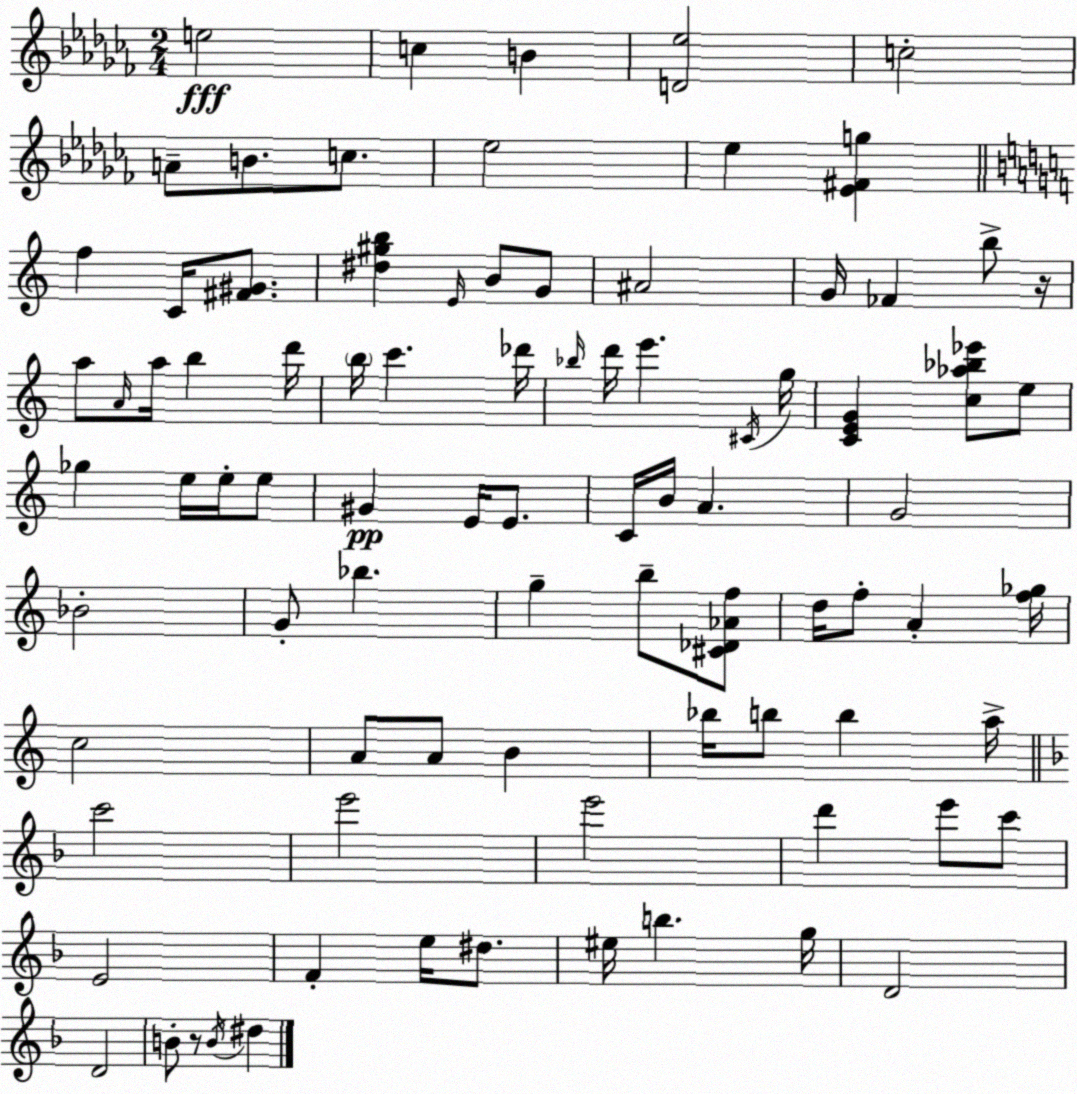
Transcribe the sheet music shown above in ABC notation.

X:1
T:
M:2/4
L:1/8
K:Abm
!fff!=e4 | =c2 =B2 | [=De]4 | .=c4 |
!tenuto!=A =B3/2 =c3/2 | e4 | e2 [E^F=g]2 ||
K:C
f2 C/2 [^F^G]3/2 | [^d^gb]2 {E/2} B =G | ^A4 | G/2 _F2 !accent!b z/2 |
a {A/2} a/2 b2 d'/2 | b/2 c'3 _d'/2 | {_b/2} d'/2 e'3 {/^C/2} g/2 | [CEG]2 [c_a_b_e'] =e |
_g2 e/2 .e/2 e | !pp!^G2 E/2 E3/2 | C/2 B/2 A3 | G4 |
._B4 | .G _b3 | !tenuto!g2 !tenuto!b [^C_D_Af] | d/2 .f .A2 [f_g]/2 |
c4 | A A B2 | _b/2 =b =b2 !accent!a/2 ||
K:Dm
c'4 | e'4 | e'4 | d'2 e' c' |
E4 | .F2 e/2 ^d3/2 | ^e/2 =b3 g/2 | D4 |
D4 | .=B z {/=B/2} ^d2 |]